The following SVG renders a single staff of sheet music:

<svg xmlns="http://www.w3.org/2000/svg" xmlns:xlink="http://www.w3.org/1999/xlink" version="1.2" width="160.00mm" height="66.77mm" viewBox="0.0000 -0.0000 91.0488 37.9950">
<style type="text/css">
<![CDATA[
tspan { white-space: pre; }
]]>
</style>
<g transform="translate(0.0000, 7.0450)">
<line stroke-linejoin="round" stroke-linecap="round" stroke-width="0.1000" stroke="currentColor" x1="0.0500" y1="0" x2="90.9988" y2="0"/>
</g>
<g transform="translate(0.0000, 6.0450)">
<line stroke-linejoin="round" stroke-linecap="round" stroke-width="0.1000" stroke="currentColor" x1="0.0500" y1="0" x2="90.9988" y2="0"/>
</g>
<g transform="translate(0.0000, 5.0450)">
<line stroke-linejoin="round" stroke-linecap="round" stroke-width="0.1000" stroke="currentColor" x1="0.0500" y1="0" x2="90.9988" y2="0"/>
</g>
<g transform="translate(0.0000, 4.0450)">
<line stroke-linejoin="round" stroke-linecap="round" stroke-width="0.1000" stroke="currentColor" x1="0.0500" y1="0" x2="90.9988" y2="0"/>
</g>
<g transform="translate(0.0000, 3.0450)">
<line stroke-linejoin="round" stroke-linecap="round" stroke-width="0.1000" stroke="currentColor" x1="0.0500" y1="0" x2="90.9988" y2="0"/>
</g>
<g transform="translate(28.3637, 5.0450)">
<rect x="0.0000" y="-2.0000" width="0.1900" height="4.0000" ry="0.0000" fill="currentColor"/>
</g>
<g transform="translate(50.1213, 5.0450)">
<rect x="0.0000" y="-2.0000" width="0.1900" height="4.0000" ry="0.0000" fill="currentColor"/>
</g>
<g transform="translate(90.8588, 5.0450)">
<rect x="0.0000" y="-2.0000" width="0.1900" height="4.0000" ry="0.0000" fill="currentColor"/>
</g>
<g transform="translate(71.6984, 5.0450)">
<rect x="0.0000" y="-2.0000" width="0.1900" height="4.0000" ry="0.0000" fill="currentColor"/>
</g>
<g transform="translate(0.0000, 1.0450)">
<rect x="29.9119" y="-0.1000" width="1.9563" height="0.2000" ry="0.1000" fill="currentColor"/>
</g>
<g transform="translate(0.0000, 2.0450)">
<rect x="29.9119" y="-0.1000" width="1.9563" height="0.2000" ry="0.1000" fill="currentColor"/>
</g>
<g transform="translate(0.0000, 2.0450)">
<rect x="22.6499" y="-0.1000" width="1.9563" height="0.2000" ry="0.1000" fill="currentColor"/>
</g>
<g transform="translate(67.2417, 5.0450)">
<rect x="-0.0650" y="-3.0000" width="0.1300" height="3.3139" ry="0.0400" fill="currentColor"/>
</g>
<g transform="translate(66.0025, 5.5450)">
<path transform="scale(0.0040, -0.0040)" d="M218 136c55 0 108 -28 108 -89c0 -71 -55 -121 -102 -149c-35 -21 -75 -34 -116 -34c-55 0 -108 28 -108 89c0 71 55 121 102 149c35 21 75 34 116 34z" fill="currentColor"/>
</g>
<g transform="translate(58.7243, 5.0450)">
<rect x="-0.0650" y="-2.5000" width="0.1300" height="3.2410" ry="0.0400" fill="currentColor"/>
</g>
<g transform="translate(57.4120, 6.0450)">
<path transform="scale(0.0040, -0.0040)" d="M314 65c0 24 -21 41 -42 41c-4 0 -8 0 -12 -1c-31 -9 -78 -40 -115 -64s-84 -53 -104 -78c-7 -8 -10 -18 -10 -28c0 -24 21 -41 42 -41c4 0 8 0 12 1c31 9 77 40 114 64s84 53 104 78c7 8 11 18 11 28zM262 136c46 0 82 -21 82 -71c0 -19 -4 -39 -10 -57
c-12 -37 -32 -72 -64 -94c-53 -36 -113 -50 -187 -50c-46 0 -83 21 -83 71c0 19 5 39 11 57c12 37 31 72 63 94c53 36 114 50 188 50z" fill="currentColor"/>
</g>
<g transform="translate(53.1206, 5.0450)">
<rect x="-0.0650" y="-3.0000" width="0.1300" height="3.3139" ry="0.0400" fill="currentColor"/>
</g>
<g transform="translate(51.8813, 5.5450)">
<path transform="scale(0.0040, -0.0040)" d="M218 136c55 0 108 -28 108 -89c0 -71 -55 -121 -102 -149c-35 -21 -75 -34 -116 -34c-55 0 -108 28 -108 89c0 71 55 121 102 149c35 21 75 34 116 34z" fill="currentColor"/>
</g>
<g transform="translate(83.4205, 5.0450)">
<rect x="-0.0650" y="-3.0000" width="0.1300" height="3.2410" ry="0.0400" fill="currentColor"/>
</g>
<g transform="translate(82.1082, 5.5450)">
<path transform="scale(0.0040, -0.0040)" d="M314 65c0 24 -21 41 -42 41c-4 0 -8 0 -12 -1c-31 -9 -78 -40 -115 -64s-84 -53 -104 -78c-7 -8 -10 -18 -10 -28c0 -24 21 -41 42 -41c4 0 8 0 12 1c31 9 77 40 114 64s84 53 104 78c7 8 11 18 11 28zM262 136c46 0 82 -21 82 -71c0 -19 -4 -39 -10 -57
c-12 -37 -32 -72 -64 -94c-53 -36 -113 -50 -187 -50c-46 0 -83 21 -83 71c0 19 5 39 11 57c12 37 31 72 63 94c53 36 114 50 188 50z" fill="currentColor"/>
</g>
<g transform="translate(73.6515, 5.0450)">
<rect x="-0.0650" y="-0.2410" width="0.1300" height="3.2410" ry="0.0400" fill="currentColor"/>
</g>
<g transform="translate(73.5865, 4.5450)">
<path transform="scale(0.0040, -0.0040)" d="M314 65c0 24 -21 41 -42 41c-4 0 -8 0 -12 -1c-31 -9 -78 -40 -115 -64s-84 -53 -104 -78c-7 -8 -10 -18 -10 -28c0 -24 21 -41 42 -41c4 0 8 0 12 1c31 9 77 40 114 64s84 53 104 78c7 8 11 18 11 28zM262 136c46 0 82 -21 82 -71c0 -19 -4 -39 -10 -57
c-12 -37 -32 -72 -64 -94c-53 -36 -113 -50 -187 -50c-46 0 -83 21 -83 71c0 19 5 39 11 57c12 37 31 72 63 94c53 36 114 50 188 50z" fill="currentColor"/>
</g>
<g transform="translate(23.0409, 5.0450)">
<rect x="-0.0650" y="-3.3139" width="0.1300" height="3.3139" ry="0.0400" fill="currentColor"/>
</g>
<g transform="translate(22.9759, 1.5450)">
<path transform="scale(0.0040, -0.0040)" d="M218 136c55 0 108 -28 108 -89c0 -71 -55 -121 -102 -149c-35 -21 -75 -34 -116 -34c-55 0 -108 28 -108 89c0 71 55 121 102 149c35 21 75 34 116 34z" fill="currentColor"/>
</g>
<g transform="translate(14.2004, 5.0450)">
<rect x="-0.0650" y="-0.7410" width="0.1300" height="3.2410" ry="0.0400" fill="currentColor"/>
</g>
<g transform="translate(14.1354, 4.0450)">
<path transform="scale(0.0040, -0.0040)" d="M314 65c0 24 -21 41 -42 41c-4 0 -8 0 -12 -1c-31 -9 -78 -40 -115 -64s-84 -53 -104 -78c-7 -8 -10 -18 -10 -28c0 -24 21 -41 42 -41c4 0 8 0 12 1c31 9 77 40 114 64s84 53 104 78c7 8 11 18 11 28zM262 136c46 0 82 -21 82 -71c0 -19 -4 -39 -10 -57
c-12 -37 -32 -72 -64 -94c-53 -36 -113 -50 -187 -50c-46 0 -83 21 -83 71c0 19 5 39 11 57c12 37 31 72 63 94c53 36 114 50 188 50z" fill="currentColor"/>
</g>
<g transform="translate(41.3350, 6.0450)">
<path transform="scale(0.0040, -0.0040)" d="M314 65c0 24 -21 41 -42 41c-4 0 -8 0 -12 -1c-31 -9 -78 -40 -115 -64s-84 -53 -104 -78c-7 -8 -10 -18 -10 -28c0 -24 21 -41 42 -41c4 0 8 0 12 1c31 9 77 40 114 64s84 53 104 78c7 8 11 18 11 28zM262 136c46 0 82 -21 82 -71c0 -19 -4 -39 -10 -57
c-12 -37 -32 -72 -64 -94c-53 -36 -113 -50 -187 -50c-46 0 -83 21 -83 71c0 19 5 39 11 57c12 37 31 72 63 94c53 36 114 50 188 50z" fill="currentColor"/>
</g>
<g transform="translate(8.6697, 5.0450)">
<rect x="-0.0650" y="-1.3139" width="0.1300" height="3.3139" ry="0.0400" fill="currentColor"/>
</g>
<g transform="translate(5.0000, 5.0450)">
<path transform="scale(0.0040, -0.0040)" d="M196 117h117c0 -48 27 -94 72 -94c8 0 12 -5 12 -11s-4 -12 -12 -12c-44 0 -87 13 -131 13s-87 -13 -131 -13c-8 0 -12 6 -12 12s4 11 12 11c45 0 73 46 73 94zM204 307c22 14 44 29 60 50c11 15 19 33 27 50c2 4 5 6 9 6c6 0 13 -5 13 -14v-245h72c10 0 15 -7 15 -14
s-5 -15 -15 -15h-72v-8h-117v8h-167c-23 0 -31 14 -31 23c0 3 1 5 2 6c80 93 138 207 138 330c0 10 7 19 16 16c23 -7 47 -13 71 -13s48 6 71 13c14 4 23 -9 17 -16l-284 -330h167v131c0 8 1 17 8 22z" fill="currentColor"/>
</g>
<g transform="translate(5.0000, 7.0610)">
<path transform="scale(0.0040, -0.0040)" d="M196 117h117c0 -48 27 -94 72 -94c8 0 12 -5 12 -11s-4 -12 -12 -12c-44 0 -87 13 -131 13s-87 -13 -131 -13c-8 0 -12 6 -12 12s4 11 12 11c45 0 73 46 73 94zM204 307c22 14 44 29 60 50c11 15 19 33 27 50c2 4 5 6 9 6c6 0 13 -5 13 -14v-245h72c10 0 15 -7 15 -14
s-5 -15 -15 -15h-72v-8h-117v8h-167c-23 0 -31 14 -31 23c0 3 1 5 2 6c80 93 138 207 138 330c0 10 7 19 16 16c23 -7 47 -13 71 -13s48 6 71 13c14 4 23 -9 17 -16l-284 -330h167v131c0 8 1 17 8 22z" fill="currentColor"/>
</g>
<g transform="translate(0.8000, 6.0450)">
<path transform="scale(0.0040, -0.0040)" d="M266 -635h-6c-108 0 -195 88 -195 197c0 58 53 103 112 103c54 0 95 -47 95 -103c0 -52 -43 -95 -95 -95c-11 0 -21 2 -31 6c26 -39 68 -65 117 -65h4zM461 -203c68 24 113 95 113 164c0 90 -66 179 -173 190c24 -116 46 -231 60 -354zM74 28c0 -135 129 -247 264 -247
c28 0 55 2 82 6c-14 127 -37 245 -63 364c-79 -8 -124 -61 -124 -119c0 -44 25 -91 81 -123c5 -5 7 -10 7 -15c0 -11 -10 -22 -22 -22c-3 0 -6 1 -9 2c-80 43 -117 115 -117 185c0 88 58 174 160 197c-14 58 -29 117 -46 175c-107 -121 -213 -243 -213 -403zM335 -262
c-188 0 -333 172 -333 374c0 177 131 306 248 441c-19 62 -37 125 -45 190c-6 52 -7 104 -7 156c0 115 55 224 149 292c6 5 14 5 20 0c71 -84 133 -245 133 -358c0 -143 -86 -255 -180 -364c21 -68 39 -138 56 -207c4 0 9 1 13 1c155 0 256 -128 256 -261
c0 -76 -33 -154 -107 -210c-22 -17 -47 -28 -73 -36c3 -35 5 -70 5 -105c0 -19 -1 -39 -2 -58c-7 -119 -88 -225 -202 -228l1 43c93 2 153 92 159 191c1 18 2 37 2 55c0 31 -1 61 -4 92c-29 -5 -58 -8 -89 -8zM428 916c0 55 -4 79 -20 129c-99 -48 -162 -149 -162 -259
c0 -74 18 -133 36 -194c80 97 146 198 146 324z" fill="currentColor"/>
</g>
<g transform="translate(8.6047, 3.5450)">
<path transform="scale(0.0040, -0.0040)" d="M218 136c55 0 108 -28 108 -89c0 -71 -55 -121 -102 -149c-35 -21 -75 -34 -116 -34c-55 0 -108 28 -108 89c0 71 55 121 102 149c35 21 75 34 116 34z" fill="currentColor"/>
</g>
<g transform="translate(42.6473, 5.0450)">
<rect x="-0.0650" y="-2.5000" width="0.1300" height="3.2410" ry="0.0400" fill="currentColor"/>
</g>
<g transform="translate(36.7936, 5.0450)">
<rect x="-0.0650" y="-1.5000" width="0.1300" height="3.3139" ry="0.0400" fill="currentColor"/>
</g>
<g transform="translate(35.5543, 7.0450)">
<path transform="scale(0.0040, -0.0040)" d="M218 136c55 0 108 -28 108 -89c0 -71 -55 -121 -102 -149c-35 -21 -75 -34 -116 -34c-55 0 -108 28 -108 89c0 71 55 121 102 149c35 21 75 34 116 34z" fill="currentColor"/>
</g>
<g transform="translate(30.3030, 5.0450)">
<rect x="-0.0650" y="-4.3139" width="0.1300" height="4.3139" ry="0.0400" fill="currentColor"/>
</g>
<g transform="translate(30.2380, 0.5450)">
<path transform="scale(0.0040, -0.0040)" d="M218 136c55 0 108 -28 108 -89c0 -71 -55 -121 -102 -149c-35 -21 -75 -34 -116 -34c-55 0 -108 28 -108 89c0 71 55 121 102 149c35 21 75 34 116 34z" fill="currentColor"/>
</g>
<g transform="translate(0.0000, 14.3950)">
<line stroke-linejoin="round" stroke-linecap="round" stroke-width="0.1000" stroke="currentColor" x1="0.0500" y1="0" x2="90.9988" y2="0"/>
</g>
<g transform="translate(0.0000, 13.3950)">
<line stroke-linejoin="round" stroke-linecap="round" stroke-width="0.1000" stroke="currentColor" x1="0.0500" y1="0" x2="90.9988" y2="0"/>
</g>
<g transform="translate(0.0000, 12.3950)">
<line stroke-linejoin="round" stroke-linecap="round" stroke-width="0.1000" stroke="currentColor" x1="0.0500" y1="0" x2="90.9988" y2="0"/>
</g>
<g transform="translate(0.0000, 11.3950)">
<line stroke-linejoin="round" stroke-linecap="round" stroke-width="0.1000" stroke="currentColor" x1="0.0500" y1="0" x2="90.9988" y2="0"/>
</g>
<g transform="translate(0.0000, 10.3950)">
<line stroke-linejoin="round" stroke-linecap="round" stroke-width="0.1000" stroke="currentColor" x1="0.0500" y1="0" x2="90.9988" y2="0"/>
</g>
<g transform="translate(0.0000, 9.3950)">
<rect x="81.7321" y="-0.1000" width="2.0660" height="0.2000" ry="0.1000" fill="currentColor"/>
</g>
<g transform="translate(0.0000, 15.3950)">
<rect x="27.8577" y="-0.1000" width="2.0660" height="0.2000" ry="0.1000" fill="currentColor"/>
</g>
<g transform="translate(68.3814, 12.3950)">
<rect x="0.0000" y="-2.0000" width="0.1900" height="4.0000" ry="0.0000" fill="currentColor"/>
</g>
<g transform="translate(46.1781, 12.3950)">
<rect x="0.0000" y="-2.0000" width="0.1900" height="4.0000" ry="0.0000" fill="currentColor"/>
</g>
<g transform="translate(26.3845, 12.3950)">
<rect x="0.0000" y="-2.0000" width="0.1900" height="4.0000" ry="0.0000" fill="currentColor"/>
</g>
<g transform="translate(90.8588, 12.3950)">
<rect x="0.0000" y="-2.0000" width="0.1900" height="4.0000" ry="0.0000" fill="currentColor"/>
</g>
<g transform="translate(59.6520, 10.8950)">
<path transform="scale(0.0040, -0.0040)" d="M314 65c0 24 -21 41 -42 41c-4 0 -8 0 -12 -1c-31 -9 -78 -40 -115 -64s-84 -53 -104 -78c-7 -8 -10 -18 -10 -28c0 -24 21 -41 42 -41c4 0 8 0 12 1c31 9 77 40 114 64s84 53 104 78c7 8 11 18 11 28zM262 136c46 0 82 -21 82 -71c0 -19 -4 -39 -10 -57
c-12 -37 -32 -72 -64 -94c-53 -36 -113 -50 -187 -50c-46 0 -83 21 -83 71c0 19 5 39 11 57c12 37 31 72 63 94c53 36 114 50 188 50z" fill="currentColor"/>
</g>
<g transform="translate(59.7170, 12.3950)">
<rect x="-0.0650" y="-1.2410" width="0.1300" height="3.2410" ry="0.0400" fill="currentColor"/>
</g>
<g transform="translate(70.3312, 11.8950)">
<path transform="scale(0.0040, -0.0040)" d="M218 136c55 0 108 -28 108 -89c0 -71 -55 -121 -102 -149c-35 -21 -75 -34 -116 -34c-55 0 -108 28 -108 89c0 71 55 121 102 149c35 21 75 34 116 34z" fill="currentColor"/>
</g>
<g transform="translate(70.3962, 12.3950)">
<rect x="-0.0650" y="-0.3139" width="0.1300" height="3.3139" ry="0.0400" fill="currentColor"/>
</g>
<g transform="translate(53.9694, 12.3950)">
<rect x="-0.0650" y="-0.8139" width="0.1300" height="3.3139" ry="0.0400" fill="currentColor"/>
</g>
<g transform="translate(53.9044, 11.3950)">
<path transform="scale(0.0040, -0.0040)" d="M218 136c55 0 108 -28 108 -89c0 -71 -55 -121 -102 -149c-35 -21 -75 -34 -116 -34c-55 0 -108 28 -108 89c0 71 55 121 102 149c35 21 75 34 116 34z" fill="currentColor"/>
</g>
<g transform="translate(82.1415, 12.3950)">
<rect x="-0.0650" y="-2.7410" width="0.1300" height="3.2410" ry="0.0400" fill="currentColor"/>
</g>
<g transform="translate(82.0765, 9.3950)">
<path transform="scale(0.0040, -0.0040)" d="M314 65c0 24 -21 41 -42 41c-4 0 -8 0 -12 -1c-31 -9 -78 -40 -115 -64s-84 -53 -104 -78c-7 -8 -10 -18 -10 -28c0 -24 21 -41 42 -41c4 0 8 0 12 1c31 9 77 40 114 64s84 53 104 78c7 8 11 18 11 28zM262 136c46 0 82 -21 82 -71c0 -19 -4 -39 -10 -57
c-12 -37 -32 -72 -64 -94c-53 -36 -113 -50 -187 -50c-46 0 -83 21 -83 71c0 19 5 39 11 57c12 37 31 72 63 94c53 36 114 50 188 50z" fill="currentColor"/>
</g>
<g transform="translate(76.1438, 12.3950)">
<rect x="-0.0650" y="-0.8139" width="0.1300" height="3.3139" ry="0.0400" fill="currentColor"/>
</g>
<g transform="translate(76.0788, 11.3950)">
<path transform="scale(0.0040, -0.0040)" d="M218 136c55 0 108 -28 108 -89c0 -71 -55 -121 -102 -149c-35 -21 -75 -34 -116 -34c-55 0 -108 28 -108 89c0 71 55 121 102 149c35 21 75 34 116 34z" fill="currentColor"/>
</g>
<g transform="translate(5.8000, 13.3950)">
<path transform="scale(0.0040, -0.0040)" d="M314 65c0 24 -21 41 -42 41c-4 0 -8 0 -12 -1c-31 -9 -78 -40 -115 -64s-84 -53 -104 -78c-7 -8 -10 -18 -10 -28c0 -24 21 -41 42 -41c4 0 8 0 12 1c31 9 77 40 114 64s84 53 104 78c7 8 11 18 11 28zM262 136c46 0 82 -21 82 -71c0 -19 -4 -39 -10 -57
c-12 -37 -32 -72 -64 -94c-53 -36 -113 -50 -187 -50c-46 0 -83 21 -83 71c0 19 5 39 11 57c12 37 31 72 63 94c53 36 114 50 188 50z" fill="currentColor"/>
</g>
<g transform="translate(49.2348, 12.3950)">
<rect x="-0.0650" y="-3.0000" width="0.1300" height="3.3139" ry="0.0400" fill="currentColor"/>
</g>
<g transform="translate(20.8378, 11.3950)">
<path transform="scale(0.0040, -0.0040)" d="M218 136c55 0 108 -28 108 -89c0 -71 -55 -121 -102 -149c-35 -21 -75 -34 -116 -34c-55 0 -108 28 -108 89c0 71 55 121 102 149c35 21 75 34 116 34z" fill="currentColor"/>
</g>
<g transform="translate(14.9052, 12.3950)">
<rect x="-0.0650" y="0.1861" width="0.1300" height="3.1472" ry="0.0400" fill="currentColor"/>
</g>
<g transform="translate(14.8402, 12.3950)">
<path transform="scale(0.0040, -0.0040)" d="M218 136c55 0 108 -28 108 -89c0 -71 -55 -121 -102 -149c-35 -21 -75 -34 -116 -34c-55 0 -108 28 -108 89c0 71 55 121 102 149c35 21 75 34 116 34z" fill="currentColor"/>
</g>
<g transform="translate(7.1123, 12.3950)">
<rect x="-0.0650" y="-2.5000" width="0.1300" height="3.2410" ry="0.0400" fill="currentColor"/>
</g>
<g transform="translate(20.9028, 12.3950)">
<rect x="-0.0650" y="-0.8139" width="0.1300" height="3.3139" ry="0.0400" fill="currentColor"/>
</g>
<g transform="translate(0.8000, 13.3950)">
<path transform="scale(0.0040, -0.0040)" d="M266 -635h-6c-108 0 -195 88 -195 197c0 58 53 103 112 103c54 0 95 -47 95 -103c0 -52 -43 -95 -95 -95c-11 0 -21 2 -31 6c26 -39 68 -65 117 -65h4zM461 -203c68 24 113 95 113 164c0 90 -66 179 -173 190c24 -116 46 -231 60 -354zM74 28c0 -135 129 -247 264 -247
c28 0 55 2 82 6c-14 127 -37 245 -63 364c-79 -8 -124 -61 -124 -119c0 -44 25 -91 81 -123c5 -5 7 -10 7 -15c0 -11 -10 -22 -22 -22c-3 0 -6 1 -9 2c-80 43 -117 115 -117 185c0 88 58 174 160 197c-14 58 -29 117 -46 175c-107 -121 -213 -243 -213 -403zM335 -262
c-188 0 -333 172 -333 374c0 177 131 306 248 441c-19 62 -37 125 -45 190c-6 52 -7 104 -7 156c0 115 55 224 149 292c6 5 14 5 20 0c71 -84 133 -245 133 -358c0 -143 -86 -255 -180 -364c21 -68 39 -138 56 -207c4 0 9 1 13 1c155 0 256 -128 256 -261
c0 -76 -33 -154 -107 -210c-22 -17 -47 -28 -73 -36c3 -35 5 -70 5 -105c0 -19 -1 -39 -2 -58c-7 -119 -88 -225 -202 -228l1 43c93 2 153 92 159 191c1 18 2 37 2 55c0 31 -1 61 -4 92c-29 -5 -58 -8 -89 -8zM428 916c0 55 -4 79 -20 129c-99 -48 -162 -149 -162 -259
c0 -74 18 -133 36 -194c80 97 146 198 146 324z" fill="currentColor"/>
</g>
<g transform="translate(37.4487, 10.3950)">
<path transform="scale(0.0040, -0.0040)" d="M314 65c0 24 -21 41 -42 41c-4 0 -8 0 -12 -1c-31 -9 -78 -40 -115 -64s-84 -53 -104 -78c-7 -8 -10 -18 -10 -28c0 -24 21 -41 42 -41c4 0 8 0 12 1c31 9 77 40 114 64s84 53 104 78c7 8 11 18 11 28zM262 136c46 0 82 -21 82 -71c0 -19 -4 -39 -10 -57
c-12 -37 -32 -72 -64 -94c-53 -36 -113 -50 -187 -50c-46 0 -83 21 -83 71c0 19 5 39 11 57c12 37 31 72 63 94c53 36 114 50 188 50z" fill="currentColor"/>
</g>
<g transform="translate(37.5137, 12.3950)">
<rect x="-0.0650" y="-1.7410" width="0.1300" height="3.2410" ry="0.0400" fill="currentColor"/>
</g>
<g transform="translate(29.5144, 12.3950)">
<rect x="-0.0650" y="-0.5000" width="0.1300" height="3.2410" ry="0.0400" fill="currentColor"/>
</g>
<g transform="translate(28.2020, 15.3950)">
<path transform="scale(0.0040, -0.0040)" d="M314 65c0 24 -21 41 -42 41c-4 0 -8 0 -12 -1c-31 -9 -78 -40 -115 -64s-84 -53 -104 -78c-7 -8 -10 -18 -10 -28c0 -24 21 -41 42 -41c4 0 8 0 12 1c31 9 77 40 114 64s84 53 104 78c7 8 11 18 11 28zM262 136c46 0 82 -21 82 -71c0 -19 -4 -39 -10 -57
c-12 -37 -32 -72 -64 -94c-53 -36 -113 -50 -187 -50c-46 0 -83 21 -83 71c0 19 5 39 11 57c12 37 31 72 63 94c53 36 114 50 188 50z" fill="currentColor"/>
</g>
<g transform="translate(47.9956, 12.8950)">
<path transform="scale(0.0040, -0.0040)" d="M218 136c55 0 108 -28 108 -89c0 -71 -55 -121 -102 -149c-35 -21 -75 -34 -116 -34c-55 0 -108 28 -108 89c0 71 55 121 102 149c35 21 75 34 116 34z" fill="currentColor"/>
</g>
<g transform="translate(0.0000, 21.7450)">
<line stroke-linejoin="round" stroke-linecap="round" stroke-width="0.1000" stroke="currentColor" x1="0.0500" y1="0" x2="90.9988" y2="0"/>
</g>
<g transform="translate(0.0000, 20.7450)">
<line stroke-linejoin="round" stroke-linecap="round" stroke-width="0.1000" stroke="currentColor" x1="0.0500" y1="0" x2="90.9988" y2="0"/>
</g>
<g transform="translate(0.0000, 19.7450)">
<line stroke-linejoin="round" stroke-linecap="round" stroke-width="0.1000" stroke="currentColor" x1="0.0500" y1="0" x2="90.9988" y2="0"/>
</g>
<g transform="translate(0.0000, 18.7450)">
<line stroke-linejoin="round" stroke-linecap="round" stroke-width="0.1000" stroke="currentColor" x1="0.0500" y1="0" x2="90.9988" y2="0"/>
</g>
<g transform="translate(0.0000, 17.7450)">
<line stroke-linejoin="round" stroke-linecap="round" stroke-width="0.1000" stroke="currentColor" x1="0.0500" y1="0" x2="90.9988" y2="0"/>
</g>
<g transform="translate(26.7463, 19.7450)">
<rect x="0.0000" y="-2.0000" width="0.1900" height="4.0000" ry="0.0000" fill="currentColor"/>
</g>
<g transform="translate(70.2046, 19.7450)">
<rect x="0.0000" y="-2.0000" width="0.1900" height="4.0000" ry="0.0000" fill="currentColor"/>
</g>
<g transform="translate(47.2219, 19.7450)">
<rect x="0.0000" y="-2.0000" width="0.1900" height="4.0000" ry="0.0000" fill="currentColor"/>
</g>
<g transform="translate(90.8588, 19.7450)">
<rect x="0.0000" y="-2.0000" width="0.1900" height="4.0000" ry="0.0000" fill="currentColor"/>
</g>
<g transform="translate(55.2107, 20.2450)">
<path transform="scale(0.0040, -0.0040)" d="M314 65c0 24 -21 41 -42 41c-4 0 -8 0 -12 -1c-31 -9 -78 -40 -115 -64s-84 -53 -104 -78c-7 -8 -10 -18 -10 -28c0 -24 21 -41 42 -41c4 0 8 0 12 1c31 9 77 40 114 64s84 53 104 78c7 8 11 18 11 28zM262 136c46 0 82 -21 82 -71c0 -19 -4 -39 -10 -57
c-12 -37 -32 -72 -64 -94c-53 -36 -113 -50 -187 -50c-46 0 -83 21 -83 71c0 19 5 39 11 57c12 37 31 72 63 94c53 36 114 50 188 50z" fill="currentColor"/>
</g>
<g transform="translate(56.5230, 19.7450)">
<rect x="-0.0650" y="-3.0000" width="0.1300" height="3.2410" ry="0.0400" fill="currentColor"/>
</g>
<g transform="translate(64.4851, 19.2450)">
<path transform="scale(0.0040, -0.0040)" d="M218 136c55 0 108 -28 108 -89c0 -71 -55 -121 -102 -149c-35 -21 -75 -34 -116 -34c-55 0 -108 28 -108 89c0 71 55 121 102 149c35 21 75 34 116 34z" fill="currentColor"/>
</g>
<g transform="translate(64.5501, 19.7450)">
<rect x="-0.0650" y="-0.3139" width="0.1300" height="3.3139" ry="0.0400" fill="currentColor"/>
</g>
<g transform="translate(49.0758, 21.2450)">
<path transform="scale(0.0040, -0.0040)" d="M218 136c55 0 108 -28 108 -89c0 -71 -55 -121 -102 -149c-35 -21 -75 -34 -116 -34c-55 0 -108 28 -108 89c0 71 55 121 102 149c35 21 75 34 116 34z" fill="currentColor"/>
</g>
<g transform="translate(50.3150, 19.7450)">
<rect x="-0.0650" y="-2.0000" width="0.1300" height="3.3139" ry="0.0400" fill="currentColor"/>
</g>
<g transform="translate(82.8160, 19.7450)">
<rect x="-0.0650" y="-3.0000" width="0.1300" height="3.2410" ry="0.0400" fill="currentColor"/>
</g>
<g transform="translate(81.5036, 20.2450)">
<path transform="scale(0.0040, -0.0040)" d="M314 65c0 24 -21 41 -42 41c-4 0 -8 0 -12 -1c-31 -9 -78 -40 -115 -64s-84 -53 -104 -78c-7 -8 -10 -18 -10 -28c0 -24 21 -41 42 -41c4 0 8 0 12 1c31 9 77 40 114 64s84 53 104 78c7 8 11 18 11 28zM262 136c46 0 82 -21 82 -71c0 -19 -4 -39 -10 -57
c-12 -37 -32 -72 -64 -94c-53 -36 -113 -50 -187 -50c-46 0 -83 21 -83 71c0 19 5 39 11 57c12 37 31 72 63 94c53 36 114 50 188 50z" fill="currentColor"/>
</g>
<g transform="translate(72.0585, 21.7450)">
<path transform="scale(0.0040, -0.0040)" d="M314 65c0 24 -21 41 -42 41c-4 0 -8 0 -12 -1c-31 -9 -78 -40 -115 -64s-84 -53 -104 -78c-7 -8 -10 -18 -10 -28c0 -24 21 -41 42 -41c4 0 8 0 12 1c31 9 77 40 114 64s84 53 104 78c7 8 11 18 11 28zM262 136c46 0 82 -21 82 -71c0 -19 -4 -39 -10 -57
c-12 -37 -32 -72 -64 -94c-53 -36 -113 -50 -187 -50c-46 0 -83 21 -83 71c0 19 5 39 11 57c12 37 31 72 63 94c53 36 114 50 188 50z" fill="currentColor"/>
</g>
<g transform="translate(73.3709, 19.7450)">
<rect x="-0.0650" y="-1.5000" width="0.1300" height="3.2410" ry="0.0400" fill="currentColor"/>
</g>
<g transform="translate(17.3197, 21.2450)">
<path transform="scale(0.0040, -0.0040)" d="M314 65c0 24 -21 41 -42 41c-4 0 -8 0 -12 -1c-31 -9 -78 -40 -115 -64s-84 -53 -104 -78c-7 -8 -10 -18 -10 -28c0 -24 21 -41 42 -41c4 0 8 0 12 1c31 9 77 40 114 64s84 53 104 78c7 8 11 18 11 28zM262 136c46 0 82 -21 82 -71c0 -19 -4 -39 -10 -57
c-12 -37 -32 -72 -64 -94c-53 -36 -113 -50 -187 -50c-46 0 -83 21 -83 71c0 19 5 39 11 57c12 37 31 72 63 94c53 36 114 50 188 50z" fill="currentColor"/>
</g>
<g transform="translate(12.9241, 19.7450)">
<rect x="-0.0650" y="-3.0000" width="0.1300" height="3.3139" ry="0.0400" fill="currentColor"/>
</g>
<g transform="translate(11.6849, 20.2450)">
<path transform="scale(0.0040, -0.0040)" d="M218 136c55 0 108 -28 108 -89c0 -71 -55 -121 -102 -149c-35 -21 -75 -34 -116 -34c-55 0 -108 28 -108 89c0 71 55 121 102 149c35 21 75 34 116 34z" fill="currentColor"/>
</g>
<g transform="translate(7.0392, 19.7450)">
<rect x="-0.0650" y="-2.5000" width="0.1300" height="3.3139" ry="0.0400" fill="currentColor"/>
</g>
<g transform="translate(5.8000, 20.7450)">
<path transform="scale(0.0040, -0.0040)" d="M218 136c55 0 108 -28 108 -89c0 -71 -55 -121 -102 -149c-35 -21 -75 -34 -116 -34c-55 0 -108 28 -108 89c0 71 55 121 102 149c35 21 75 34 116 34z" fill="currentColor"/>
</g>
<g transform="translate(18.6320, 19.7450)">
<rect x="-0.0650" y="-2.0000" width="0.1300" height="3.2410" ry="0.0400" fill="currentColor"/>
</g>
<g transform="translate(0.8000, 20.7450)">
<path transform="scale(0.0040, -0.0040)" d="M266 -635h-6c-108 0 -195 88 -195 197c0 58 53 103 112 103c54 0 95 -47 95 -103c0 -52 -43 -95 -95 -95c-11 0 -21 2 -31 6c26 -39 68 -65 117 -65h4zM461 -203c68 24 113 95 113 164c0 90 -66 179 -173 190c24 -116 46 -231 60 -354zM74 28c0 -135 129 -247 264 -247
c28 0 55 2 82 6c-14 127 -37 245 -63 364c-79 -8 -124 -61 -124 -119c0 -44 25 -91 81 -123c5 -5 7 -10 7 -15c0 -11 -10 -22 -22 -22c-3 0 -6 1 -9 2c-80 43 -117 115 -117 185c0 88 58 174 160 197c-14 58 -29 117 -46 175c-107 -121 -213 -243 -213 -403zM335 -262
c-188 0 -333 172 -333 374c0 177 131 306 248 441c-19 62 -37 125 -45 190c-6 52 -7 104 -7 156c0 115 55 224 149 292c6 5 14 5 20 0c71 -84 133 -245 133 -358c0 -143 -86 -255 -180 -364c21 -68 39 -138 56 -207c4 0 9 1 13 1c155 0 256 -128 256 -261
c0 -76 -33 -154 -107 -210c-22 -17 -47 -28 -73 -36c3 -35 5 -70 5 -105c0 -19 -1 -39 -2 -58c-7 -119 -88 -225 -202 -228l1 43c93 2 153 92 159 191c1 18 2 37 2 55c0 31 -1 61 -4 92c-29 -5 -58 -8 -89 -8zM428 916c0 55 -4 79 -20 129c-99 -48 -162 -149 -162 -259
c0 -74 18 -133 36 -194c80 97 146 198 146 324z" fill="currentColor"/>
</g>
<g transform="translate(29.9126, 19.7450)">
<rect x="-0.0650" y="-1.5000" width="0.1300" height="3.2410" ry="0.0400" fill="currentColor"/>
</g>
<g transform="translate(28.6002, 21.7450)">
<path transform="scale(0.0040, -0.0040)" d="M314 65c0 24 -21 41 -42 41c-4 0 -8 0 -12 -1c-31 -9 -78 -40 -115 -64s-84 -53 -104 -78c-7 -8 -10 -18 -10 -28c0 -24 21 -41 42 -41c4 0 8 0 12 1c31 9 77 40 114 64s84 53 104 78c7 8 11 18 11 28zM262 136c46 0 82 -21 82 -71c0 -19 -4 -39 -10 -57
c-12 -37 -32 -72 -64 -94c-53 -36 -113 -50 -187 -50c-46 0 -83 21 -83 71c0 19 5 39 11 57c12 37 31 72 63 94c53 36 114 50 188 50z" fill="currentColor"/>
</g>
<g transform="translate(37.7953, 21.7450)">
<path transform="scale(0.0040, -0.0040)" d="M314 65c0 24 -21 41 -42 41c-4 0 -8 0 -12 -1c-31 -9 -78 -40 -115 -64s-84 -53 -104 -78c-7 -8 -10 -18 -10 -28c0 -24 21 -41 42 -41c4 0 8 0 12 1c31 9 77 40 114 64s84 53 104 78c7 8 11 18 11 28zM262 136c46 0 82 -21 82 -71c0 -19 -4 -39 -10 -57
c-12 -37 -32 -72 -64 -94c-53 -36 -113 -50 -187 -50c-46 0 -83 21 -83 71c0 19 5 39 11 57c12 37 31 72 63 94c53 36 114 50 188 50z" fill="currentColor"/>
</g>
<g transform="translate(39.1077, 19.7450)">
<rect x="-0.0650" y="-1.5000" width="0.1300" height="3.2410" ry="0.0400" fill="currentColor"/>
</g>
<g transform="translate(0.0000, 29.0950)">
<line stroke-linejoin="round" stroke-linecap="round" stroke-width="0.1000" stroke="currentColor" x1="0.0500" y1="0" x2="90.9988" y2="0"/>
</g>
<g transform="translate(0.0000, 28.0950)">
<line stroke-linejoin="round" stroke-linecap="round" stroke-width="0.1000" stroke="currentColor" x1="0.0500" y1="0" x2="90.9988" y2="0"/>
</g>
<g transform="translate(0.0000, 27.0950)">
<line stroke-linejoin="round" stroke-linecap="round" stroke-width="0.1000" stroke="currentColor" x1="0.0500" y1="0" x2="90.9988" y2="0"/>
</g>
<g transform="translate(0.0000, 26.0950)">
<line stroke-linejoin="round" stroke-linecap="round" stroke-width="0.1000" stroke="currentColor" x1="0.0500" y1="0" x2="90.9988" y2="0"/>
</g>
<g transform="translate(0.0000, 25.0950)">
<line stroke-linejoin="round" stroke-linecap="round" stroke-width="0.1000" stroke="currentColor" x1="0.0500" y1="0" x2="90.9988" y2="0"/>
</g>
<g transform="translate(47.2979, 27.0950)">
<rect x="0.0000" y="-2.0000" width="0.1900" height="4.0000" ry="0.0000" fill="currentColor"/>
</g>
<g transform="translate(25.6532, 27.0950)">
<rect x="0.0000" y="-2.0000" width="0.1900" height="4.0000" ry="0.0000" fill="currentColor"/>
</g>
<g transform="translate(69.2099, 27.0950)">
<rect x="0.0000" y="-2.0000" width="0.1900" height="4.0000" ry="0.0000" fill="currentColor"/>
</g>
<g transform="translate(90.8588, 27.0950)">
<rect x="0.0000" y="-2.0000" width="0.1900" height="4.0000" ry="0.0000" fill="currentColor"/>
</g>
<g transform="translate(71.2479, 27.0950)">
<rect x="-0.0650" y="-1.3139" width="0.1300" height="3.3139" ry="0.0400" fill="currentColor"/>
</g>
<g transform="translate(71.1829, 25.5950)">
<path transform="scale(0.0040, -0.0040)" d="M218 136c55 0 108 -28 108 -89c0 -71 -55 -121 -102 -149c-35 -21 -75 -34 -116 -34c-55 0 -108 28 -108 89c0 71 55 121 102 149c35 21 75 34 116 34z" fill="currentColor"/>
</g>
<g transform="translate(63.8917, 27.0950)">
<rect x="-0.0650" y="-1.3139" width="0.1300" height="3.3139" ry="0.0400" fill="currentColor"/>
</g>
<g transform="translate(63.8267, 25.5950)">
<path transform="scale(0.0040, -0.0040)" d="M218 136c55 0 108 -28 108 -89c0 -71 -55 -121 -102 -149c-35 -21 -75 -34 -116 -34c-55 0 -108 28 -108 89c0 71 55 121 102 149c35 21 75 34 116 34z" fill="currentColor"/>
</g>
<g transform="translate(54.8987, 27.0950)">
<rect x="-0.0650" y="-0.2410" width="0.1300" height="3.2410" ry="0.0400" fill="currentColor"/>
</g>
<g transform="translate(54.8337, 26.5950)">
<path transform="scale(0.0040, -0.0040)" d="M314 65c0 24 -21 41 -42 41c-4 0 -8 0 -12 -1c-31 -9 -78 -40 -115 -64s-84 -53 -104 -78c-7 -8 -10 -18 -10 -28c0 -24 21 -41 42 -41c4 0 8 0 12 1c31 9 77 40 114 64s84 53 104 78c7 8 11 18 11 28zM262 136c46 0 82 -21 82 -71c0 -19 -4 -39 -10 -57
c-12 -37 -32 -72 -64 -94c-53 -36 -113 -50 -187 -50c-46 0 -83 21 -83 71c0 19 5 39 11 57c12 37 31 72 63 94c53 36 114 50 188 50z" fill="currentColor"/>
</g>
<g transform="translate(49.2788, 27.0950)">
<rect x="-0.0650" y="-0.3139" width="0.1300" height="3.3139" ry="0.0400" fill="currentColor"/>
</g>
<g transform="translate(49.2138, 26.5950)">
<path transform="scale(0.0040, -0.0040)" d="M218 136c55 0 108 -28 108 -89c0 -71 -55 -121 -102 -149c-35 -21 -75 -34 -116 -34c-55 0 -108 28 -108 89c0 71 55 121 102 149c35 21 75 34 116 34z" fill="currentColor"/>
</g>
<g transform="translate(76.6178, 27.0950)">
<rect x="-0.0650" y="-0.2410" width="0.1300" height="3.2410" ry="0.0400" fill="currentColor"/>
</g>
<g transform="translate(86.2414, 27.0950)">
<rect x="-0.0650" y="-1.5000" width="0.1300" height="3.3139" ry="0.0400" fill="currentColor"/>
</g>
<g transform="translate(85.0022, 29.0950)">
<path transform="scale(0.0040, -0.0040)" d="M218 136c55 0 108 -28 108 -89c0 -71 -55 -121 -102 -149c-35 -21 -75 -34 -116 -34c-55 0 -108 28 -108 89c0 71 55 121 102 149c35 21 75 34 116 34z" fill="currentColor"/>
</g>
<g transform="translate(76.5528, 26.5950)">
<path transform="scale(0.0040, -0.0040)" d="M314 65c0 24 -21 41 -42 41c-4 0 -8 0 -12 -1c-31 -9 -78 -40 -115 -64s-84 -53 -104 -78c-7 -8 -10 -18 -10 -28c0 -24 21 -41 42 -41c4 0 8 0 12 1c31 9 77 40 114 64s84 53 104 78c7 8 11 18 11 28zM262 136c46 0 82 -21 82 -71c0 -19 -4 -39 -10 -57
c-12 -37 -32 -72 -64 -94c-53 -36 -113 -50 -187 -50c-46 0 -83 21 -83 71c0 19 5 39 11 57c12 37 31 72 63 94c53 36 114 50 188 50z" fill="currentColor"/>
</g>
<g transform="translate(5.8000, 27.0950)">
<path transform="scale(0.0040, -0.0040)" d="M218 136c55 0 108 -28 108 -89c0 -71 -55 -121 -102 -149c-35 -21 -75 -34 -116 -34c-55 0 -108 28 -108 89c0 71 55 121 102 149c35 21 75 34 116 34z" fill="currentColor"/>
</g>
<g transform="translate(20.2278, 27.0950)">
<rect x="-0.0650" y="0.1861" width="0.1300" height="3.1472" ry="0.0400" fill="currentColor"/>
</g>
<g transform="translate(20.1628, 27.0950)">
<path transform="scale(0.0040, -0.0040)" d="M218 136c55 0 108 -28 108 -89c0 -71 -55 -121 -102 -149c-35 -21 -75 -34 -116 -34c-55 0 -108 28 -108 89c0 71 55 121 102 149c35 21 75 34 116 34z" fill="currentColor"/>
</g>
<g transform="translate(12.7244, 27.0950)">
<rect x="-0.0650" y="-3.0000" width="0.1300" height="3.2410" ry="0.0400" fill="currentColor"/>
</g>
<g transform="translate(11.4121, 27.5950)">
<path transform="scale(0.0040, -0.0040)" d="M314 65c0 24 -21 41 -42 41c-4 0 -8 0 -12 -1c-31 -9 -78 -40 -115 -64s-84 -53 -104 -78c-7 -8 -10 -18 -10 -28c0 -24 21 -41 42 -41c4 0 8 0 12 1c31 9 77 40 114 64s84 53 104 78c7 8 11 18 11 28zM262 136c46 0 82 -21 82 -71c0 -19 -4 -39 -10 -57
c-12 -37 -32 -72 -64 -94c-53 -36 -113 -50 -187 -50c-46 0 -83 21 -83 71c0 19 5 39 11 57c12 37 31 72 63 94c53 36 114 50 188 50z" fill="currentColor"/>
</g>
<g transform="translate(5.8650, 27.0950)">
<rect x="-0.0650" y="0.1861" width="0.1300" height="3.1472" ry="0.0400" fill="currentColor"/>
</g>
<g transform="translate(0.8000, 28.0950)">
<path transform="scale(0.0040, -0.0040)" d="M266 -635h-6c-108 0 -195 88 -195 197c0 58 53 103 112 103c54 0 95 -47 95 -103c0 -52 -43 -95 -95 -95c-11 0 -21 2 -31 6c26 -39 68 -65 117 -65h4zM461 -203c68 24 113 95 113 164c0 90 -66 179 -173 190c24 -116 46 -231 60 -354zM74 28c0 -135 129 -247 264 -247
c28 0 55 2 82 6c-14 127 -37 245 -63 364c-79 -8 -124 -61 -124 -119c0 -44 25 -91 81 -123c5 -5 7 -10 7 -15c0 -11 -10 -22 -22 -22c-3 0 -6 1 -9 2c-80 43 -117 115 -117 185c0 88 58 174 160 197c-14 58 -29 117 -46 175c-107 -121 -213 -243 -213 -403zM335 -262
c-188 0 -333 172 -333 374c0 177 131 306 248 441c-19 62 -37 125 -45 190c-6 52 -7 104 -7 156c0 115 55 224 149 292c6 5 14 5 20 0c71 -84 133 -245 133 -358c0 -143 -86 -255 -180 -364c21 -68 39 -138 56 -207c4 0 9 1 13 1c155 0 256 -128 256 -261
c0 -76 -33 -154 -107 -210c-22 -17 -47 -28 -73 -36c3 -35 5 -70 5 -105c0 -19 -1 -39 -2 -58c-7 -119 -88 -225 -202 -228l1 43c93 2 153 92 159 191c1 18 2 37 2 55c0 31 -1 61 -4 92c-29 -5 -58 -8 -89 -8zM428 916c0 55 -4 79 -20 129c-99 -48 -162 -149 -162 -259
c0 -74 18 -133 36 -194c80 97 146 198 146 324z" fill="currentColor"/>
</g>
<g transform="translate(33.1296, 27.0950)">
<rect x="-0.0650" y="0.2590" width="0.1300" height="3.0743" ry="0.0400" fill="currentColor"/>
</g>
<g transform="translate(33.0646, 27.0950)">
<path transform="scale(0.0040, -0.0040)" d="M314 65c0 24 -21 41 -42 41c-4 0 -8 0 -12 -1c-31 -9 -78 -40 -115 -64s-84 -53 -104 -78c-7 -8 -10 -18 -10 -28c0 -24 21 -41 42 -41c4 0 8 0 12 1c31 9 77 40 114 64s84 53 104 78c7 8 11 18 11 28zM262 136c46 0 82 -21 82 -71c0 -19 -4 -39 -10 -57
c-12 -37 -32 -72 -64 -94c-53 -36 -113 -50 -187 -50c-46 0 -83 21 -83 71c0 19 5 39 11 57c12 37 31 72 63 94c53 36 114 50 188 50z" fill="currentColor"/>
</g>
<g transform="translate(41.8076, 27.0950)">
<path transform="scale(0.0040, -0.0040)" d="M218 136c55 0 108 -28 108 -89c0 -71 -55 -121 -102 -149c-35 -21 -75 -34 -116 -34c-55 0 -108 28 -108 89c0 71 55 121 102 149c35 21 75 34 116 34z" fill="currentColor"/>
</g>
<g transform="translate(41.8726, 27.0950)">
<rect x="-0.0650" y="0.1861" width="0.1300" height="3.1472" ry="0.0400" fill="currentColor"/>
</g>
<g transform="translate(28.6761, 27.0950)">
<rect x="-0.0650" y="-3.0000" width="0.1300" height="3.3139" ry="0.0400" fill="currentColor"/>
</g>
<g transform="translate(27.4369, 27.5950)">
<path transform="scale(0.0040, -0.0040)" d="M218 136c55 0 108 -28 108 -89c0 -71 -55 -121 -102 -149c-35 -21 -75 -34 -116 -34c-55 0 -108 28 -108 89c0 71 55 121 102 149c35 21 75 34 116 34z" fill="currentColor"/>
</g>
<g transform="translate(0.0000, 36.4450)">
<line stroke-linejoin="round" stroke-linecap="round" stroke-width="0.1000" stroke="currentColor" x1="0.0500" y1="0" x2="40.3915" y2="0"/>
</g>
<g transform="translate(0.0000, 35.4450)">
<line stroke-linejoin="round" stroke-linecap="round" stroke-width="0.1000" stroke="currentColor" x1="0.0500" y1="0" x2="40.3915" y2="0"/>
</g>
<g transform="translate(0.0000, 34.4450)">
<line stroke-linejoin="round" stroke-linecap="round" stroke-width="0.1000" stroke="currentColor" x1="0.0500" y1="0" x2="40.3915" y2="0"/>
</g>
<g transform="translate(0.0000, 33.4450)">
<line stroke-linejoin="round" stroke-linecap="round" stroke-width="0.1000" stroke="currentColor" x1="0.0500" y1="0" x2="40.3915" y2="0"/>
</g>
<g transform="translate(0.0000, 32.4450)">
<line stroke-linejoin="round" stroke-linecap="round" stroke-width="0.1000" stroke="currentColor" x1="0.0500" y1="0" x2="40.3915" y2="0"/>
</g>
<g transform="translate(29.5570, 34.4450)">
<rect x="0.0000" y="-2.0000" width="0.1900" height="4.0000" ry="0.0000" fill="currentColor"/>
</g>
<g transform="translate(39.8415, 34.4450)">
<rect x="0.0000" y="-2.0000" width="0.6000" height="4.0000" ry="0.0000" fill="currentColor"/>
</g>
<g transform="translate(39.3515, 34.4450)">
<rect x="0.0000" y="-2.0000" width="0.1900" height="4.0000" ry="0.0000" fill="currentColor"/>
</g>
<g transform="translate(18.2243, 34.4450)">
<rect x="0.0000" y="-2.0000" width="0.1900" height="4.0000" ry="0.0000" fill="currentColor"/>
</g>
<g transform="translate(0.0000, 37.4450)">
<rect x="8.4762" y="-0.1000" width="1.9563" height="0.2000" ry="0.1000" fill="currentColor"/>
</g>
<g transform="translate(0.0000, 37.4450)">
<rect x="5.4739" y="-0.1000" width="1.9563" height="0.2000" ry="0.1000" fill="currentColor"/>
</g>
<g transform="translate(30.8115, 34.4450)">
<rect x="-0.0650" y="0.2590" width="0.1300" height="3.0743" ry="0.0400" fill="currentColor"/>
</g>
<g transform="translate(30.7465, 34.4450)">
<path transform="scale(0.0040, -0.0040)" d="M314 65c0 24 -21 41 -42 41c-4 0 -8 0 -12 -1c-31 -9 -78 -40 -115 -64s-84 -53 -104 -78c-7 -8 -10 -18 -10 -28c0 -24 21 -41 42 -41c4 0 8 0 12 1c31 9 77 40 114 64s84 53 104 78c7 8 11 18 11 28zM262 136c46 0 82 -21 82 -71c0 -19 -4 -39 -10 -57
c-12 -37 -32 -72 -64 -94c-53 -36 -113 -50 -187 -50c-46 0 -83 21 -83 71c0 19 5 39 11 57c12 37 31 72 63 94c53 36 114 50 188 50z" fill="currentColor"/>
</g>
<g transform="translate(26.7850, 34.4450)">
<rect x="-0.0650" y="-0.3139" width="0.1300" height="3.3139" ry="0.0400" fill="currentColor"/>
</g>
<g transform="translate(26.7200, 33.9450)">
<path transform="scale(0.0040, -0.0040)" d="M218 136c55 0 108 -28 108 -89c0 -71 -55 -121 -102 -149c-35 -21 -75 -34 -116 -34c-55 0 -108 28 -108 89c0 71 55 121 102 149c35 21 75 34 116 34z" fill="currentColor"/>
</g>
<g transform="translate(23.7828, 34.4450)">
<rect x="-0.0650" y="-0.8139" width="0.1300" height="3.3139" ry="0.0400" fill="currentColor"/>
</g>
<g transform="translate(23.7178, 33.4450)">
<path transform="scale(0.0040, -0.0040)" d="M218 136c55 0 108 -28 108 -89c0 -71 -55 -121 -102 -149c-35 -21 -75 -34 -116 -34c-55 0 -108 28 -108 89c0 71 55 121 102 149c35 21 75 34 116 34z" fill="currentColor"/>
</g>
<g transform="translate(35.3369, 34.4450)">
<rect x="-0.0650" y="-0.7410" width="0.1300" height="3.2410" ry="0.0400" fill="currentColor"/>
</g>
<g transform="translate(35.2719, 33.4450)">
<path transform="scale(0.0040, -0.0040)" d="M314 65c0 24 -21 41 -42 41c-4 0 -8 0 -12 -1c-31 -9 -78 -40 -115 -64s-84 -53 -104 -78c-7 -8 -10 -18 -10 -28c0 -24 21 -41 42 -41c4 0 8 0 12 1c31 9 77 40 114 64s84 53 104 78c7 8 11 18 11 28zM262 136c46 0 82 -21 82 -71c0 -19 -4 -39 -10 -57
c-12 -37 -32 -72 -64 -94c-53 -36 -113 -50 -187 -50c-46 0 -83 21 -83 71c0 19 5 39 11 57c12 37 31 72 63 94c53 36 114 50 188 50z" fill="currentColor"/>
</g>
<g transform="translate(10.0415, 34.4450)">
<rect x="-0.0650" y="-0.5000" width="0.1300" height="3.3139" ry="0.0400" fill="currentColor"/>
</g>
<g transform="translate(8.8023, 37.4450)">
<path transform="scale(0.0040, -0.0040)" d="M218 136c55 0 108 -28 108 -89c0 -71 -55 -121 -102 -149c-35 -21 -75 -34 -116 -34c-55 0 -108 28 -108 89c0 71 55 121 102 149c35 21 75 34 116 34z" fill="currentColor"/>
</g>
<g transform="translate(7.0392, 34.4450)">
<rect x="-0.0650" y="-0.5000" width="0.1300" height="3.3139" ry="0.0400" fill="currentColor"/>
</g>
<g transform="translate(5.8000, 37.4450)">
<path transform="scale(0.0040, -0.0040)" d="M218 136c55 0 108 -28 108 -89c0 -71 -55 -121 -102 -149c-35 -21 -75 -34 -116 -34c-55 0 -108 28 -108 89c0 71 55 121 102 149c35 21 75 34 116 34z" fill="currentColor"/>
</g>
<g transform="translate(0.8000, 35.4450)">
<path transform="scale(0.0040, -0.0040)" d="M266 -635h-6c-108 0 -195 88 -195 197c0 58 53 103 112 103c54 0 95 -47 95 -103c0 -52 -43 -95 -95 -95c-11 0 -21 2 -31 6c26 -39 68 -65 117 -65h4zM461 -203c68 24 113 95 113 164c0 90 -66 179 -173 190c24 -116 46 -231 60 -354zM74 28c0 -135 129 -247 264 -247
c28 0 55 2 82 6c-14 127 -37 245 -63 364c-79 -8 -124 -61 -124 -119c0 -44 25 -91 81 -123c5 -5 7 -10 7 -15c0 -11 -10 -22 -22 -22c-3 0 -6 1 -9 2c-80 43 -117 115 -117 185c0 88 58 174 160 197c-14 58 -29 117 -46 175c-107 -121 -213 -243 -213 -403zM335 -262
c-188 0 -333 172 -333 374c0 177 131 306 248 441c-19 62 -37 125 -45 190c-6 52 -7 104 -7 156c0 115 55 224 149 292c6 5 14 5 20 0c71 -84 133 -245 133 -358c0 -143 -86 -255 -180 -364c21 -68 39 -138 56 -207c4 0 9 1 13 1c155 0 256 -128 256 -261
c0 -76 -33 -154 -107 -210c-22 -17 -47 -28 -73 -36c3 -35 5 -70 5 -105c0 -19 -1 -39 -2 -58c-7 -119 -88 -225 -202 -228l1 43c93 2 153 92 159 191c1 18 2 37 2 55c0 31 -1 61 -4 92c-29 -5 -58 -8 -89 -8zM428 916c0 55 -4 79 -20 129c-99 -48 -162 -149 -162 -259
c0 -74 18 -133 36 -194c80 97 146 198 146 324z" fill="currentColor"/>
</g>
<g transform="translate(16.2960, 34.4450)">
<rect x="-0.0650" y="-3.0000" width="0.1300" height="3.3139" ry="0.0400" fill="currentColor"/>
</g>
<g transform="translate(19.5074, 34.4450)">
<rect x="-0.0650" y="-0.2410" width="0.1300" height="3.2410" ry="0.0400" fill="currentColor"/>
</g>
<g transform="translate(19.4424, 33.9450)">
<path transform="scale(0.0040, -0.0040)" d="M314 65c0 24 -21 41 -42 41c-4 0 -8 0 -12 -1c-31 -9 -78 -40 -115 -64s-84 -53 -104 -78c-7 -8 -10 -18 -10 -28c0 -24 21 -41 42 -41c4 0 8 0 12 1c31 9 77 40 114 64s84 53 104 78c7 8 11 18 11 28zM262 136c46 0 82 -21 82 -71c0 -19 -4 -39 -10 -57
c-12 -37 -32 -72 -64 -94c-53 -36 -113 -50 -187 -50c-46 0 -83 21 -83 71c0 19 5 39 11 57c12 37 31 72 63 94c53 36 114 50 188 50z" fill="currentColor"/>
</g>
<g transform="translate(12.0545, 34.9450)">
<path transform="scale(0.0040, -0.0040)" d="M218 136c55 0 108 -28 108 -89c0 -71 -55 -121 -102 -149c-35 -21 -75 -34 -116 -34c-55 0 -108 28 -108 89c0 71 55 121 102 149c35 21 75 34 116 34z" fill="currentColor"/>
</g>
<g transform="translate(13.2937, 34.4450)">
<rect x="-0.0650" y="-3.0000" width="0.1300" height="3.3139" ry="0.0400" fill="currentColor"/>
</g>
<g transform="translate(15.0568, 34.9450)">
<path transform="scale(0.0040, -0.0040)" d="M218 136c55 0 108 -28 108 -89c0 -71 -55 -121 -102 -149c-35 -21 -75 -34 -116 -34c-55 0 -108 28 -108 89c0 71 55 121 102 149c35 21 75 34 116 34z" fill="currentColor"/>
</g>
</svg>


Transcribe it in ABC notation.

X:1
T:
M:4/4
L:1/8
K:C
e2 d4 b2 | d'2 E2 G4 | A2 G4 A2 | c4 A4 |
G4 B2 d2 | C4 f4 | A2 d2 e4 | c2 d2 a4 |
G2 A2 F4 | E4 E4 | F2 A4 c2 | E4 A4 |
B2 A4 B2 | A2 B4 B2 | c2 c4 e2 | e2 c4 E2 |
C2 C2 A2 A2 | c4 d2 c2 | B4 d4 |]